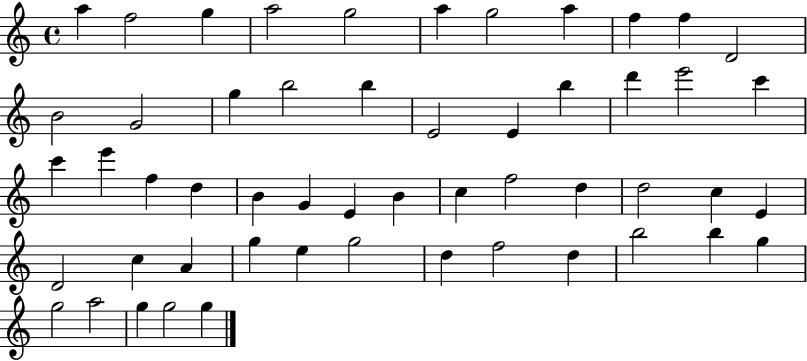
A5/q F5/h G5/q A5/h G5/h A5/q G5/h A5/q F5/q F5/q D4/h B4/h G4/h G5/q B5/h B5/q E4/h E4/q B5/q D6/q E6/h C6/q C6/q E6/q F5/q D5/q B4/q G4/q E4/q B4/q C5/q F5/h D5/q D5/h C5/q E4/q D4/h C5/q A4/q G5/q E5/q G5/h D5/q F5/h D5/q B5/h B5/q G5/q G5/h A5/h G5/q G5/h G5/q